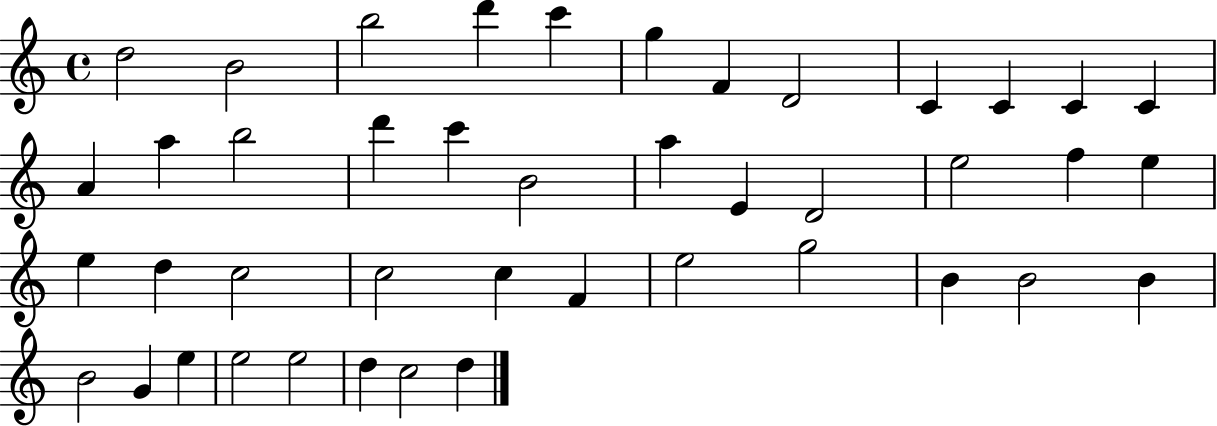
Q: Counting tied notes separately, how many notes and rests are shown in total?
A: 43